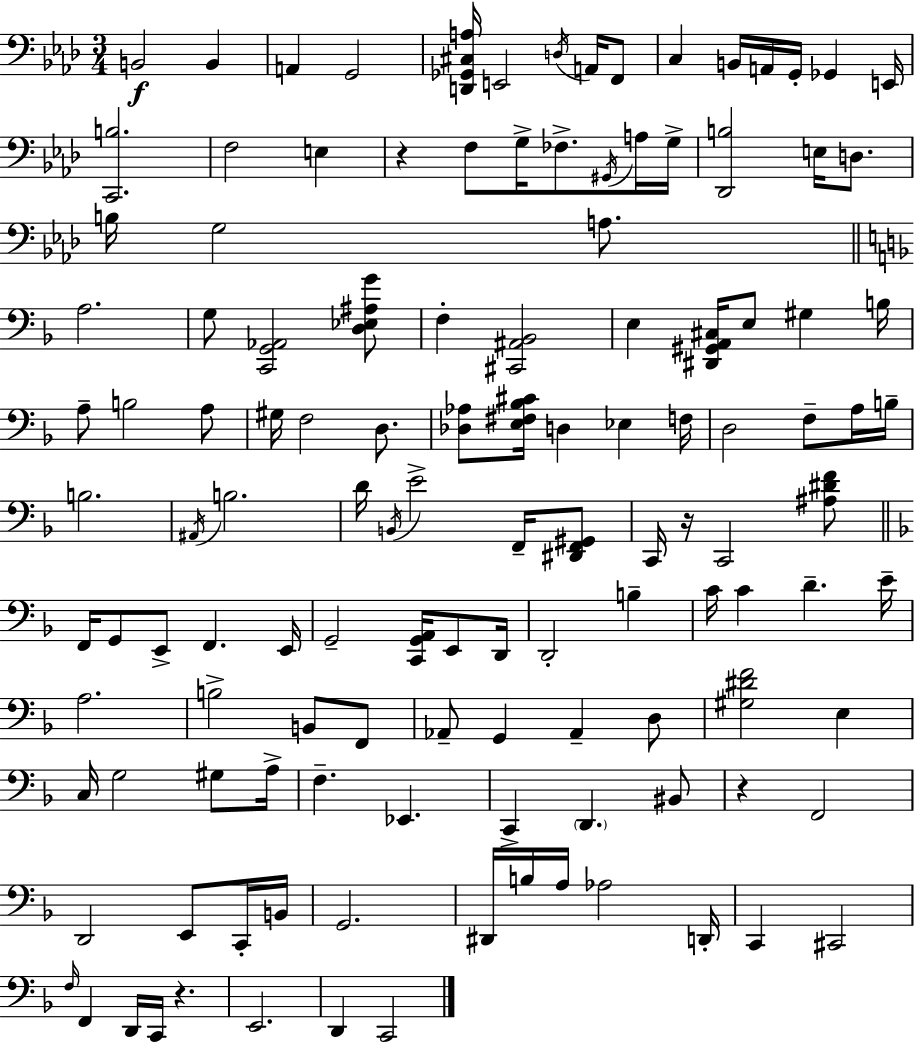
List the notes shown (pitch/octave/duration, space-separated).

B2/h B2/q A2/q G2/h [D2,Gb2,C#3,A3]/s E2/h {D3/s} A2/s F2/e C3/q B2/s A2/s G2/s Gb2/q E2/s [C2,B3]/h. F3/h E3/q R/q F3/e G3/s Fb3/e. {G#2/s} A3/s G3/s [Db2,B3]/h E3/s D3/e. B3/s G3/h A3/e. A3/h. G3/e [C2,G2,Ab2]/h [D3,Eb3,A#3,G4]/e F3/q [C#2,A#2,Bb2]/h E3/q [D#2,G#2,A2,C#3]/s E3/e G#3/q B3/s A3/e B3/h A3/e G#3/s F3/h D3/e. [Db3,Ab3]/e [E3,F#3,Bb3,C#4]/s D3/q Eb3/q F3/s D3/h F3/e A3/s B3/s B3/h. {A#2/s} B3/h. D4/s {B2/s} E4/h F2/s [D#2,F2,G#2]/e C2/s R/s C2/h [A#3,D#4,F4]/e F2/s G2/e E2/e F2/q. E2/s G2/h [C2,G2,A2]/s E2/e D2/s D2/h B3/q C4/s C4/q D4/q. E4/s A3/h. B3/h B2/e F2/e Ab2/e G2/q Ab2/q D3/e [G#3,D#4,F4]/h E3/q C3/s G3/h G#3/e A3/s F3/q. Eb2/q. C2/q D2/q. B#2/e R/q F2/h D2/h E2/e C2/s B2/s G2/h. D#2/s B3/s A3/s Ab3/h D2/s C2/q C#2/h {F3/s} F2/q D2/s C2/s R/q. E2/h. D2/q C2/h